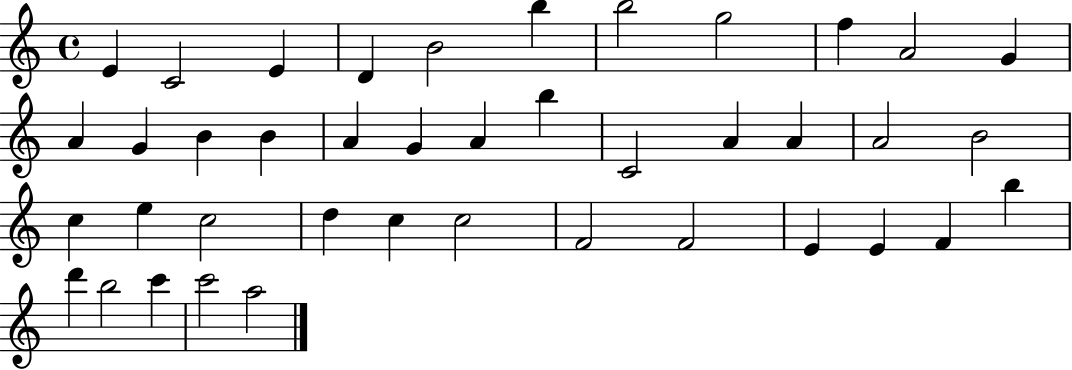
X:1
T:
M:C
L:1/8
K:C
E2 C4 E2 | D2 B4 b2 | b4 g4 | f2 A4 G2 |
A2 G2 B2 B2 | A2 G2 A2 b2 | C4 A2 A2 | A4 B4 |
c2 e2 c4 | d2 c2 c4 | F4 F4 | E2 E2 F2 b2 |
d'2 b4 c'2 | c'4 a4 |]